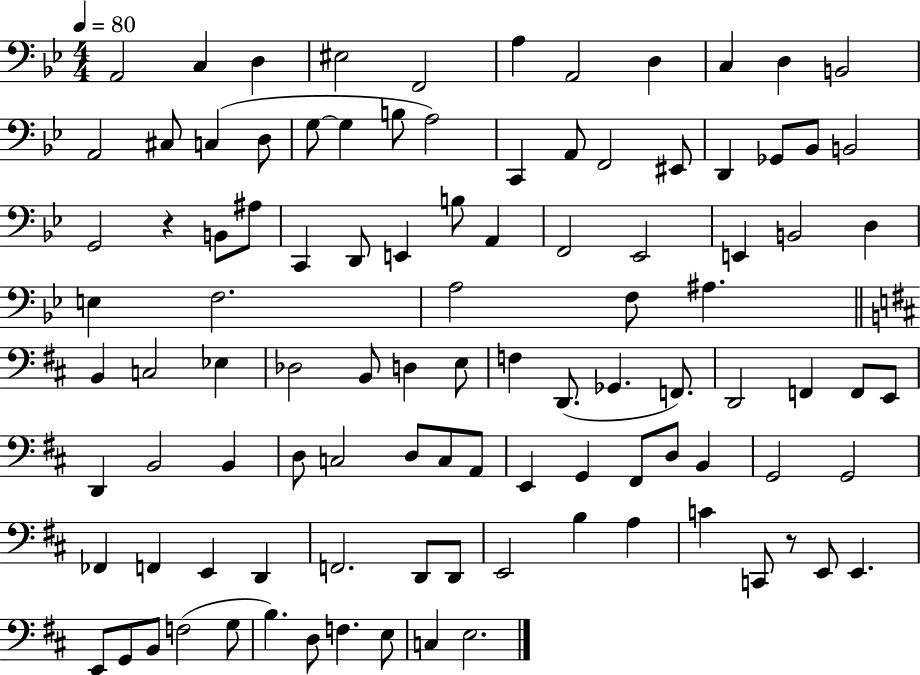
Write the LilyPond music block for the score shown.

{
  \clef bass
  \numericTimeSignature
  \time 4/4
  \key bes \major
  \tempo 4 = 80
  a,2 c4 d4 | eis2 f,2 | a4 a,2 d4 | c4 d4 b,2 | \break a,2 cis8 c4( d8 | g8~ g4 b8 a2) | c,4 a,8 f,2 eis,8 | d,4 ges,8 bes,8 b,2 | \break g,2 r4 b,8 ais8 | c,4 d,8 e,4 b8 a,4 | f,2 ees,2 | e,4 b,2 d4 | \break e4 f2. | a2 f8 ais4. | \bar "||" \break \key d \major b,4 c2 ees4 | des2 b,8 d4 e8 | f4 d,8.( ges,4. f,8.) | d,2 f,4 f,8 e,8 | \break d,4 b,2 b,4 | d8 c2 d8 c8 a,8 | e,4 g,4 fis,8 d8 b,4 | g,2 g,2 | \break fes,4 f,4 e,4 d,4 | f,2. d,8 d,8 | e,2 b4 a4 | c'4 c,8 r8 e,8 e,4. | \break e,8 g,8 b,8 f2( g8 | b4.) d8 f4. e8 | c4 e2. | \bar "|."
}